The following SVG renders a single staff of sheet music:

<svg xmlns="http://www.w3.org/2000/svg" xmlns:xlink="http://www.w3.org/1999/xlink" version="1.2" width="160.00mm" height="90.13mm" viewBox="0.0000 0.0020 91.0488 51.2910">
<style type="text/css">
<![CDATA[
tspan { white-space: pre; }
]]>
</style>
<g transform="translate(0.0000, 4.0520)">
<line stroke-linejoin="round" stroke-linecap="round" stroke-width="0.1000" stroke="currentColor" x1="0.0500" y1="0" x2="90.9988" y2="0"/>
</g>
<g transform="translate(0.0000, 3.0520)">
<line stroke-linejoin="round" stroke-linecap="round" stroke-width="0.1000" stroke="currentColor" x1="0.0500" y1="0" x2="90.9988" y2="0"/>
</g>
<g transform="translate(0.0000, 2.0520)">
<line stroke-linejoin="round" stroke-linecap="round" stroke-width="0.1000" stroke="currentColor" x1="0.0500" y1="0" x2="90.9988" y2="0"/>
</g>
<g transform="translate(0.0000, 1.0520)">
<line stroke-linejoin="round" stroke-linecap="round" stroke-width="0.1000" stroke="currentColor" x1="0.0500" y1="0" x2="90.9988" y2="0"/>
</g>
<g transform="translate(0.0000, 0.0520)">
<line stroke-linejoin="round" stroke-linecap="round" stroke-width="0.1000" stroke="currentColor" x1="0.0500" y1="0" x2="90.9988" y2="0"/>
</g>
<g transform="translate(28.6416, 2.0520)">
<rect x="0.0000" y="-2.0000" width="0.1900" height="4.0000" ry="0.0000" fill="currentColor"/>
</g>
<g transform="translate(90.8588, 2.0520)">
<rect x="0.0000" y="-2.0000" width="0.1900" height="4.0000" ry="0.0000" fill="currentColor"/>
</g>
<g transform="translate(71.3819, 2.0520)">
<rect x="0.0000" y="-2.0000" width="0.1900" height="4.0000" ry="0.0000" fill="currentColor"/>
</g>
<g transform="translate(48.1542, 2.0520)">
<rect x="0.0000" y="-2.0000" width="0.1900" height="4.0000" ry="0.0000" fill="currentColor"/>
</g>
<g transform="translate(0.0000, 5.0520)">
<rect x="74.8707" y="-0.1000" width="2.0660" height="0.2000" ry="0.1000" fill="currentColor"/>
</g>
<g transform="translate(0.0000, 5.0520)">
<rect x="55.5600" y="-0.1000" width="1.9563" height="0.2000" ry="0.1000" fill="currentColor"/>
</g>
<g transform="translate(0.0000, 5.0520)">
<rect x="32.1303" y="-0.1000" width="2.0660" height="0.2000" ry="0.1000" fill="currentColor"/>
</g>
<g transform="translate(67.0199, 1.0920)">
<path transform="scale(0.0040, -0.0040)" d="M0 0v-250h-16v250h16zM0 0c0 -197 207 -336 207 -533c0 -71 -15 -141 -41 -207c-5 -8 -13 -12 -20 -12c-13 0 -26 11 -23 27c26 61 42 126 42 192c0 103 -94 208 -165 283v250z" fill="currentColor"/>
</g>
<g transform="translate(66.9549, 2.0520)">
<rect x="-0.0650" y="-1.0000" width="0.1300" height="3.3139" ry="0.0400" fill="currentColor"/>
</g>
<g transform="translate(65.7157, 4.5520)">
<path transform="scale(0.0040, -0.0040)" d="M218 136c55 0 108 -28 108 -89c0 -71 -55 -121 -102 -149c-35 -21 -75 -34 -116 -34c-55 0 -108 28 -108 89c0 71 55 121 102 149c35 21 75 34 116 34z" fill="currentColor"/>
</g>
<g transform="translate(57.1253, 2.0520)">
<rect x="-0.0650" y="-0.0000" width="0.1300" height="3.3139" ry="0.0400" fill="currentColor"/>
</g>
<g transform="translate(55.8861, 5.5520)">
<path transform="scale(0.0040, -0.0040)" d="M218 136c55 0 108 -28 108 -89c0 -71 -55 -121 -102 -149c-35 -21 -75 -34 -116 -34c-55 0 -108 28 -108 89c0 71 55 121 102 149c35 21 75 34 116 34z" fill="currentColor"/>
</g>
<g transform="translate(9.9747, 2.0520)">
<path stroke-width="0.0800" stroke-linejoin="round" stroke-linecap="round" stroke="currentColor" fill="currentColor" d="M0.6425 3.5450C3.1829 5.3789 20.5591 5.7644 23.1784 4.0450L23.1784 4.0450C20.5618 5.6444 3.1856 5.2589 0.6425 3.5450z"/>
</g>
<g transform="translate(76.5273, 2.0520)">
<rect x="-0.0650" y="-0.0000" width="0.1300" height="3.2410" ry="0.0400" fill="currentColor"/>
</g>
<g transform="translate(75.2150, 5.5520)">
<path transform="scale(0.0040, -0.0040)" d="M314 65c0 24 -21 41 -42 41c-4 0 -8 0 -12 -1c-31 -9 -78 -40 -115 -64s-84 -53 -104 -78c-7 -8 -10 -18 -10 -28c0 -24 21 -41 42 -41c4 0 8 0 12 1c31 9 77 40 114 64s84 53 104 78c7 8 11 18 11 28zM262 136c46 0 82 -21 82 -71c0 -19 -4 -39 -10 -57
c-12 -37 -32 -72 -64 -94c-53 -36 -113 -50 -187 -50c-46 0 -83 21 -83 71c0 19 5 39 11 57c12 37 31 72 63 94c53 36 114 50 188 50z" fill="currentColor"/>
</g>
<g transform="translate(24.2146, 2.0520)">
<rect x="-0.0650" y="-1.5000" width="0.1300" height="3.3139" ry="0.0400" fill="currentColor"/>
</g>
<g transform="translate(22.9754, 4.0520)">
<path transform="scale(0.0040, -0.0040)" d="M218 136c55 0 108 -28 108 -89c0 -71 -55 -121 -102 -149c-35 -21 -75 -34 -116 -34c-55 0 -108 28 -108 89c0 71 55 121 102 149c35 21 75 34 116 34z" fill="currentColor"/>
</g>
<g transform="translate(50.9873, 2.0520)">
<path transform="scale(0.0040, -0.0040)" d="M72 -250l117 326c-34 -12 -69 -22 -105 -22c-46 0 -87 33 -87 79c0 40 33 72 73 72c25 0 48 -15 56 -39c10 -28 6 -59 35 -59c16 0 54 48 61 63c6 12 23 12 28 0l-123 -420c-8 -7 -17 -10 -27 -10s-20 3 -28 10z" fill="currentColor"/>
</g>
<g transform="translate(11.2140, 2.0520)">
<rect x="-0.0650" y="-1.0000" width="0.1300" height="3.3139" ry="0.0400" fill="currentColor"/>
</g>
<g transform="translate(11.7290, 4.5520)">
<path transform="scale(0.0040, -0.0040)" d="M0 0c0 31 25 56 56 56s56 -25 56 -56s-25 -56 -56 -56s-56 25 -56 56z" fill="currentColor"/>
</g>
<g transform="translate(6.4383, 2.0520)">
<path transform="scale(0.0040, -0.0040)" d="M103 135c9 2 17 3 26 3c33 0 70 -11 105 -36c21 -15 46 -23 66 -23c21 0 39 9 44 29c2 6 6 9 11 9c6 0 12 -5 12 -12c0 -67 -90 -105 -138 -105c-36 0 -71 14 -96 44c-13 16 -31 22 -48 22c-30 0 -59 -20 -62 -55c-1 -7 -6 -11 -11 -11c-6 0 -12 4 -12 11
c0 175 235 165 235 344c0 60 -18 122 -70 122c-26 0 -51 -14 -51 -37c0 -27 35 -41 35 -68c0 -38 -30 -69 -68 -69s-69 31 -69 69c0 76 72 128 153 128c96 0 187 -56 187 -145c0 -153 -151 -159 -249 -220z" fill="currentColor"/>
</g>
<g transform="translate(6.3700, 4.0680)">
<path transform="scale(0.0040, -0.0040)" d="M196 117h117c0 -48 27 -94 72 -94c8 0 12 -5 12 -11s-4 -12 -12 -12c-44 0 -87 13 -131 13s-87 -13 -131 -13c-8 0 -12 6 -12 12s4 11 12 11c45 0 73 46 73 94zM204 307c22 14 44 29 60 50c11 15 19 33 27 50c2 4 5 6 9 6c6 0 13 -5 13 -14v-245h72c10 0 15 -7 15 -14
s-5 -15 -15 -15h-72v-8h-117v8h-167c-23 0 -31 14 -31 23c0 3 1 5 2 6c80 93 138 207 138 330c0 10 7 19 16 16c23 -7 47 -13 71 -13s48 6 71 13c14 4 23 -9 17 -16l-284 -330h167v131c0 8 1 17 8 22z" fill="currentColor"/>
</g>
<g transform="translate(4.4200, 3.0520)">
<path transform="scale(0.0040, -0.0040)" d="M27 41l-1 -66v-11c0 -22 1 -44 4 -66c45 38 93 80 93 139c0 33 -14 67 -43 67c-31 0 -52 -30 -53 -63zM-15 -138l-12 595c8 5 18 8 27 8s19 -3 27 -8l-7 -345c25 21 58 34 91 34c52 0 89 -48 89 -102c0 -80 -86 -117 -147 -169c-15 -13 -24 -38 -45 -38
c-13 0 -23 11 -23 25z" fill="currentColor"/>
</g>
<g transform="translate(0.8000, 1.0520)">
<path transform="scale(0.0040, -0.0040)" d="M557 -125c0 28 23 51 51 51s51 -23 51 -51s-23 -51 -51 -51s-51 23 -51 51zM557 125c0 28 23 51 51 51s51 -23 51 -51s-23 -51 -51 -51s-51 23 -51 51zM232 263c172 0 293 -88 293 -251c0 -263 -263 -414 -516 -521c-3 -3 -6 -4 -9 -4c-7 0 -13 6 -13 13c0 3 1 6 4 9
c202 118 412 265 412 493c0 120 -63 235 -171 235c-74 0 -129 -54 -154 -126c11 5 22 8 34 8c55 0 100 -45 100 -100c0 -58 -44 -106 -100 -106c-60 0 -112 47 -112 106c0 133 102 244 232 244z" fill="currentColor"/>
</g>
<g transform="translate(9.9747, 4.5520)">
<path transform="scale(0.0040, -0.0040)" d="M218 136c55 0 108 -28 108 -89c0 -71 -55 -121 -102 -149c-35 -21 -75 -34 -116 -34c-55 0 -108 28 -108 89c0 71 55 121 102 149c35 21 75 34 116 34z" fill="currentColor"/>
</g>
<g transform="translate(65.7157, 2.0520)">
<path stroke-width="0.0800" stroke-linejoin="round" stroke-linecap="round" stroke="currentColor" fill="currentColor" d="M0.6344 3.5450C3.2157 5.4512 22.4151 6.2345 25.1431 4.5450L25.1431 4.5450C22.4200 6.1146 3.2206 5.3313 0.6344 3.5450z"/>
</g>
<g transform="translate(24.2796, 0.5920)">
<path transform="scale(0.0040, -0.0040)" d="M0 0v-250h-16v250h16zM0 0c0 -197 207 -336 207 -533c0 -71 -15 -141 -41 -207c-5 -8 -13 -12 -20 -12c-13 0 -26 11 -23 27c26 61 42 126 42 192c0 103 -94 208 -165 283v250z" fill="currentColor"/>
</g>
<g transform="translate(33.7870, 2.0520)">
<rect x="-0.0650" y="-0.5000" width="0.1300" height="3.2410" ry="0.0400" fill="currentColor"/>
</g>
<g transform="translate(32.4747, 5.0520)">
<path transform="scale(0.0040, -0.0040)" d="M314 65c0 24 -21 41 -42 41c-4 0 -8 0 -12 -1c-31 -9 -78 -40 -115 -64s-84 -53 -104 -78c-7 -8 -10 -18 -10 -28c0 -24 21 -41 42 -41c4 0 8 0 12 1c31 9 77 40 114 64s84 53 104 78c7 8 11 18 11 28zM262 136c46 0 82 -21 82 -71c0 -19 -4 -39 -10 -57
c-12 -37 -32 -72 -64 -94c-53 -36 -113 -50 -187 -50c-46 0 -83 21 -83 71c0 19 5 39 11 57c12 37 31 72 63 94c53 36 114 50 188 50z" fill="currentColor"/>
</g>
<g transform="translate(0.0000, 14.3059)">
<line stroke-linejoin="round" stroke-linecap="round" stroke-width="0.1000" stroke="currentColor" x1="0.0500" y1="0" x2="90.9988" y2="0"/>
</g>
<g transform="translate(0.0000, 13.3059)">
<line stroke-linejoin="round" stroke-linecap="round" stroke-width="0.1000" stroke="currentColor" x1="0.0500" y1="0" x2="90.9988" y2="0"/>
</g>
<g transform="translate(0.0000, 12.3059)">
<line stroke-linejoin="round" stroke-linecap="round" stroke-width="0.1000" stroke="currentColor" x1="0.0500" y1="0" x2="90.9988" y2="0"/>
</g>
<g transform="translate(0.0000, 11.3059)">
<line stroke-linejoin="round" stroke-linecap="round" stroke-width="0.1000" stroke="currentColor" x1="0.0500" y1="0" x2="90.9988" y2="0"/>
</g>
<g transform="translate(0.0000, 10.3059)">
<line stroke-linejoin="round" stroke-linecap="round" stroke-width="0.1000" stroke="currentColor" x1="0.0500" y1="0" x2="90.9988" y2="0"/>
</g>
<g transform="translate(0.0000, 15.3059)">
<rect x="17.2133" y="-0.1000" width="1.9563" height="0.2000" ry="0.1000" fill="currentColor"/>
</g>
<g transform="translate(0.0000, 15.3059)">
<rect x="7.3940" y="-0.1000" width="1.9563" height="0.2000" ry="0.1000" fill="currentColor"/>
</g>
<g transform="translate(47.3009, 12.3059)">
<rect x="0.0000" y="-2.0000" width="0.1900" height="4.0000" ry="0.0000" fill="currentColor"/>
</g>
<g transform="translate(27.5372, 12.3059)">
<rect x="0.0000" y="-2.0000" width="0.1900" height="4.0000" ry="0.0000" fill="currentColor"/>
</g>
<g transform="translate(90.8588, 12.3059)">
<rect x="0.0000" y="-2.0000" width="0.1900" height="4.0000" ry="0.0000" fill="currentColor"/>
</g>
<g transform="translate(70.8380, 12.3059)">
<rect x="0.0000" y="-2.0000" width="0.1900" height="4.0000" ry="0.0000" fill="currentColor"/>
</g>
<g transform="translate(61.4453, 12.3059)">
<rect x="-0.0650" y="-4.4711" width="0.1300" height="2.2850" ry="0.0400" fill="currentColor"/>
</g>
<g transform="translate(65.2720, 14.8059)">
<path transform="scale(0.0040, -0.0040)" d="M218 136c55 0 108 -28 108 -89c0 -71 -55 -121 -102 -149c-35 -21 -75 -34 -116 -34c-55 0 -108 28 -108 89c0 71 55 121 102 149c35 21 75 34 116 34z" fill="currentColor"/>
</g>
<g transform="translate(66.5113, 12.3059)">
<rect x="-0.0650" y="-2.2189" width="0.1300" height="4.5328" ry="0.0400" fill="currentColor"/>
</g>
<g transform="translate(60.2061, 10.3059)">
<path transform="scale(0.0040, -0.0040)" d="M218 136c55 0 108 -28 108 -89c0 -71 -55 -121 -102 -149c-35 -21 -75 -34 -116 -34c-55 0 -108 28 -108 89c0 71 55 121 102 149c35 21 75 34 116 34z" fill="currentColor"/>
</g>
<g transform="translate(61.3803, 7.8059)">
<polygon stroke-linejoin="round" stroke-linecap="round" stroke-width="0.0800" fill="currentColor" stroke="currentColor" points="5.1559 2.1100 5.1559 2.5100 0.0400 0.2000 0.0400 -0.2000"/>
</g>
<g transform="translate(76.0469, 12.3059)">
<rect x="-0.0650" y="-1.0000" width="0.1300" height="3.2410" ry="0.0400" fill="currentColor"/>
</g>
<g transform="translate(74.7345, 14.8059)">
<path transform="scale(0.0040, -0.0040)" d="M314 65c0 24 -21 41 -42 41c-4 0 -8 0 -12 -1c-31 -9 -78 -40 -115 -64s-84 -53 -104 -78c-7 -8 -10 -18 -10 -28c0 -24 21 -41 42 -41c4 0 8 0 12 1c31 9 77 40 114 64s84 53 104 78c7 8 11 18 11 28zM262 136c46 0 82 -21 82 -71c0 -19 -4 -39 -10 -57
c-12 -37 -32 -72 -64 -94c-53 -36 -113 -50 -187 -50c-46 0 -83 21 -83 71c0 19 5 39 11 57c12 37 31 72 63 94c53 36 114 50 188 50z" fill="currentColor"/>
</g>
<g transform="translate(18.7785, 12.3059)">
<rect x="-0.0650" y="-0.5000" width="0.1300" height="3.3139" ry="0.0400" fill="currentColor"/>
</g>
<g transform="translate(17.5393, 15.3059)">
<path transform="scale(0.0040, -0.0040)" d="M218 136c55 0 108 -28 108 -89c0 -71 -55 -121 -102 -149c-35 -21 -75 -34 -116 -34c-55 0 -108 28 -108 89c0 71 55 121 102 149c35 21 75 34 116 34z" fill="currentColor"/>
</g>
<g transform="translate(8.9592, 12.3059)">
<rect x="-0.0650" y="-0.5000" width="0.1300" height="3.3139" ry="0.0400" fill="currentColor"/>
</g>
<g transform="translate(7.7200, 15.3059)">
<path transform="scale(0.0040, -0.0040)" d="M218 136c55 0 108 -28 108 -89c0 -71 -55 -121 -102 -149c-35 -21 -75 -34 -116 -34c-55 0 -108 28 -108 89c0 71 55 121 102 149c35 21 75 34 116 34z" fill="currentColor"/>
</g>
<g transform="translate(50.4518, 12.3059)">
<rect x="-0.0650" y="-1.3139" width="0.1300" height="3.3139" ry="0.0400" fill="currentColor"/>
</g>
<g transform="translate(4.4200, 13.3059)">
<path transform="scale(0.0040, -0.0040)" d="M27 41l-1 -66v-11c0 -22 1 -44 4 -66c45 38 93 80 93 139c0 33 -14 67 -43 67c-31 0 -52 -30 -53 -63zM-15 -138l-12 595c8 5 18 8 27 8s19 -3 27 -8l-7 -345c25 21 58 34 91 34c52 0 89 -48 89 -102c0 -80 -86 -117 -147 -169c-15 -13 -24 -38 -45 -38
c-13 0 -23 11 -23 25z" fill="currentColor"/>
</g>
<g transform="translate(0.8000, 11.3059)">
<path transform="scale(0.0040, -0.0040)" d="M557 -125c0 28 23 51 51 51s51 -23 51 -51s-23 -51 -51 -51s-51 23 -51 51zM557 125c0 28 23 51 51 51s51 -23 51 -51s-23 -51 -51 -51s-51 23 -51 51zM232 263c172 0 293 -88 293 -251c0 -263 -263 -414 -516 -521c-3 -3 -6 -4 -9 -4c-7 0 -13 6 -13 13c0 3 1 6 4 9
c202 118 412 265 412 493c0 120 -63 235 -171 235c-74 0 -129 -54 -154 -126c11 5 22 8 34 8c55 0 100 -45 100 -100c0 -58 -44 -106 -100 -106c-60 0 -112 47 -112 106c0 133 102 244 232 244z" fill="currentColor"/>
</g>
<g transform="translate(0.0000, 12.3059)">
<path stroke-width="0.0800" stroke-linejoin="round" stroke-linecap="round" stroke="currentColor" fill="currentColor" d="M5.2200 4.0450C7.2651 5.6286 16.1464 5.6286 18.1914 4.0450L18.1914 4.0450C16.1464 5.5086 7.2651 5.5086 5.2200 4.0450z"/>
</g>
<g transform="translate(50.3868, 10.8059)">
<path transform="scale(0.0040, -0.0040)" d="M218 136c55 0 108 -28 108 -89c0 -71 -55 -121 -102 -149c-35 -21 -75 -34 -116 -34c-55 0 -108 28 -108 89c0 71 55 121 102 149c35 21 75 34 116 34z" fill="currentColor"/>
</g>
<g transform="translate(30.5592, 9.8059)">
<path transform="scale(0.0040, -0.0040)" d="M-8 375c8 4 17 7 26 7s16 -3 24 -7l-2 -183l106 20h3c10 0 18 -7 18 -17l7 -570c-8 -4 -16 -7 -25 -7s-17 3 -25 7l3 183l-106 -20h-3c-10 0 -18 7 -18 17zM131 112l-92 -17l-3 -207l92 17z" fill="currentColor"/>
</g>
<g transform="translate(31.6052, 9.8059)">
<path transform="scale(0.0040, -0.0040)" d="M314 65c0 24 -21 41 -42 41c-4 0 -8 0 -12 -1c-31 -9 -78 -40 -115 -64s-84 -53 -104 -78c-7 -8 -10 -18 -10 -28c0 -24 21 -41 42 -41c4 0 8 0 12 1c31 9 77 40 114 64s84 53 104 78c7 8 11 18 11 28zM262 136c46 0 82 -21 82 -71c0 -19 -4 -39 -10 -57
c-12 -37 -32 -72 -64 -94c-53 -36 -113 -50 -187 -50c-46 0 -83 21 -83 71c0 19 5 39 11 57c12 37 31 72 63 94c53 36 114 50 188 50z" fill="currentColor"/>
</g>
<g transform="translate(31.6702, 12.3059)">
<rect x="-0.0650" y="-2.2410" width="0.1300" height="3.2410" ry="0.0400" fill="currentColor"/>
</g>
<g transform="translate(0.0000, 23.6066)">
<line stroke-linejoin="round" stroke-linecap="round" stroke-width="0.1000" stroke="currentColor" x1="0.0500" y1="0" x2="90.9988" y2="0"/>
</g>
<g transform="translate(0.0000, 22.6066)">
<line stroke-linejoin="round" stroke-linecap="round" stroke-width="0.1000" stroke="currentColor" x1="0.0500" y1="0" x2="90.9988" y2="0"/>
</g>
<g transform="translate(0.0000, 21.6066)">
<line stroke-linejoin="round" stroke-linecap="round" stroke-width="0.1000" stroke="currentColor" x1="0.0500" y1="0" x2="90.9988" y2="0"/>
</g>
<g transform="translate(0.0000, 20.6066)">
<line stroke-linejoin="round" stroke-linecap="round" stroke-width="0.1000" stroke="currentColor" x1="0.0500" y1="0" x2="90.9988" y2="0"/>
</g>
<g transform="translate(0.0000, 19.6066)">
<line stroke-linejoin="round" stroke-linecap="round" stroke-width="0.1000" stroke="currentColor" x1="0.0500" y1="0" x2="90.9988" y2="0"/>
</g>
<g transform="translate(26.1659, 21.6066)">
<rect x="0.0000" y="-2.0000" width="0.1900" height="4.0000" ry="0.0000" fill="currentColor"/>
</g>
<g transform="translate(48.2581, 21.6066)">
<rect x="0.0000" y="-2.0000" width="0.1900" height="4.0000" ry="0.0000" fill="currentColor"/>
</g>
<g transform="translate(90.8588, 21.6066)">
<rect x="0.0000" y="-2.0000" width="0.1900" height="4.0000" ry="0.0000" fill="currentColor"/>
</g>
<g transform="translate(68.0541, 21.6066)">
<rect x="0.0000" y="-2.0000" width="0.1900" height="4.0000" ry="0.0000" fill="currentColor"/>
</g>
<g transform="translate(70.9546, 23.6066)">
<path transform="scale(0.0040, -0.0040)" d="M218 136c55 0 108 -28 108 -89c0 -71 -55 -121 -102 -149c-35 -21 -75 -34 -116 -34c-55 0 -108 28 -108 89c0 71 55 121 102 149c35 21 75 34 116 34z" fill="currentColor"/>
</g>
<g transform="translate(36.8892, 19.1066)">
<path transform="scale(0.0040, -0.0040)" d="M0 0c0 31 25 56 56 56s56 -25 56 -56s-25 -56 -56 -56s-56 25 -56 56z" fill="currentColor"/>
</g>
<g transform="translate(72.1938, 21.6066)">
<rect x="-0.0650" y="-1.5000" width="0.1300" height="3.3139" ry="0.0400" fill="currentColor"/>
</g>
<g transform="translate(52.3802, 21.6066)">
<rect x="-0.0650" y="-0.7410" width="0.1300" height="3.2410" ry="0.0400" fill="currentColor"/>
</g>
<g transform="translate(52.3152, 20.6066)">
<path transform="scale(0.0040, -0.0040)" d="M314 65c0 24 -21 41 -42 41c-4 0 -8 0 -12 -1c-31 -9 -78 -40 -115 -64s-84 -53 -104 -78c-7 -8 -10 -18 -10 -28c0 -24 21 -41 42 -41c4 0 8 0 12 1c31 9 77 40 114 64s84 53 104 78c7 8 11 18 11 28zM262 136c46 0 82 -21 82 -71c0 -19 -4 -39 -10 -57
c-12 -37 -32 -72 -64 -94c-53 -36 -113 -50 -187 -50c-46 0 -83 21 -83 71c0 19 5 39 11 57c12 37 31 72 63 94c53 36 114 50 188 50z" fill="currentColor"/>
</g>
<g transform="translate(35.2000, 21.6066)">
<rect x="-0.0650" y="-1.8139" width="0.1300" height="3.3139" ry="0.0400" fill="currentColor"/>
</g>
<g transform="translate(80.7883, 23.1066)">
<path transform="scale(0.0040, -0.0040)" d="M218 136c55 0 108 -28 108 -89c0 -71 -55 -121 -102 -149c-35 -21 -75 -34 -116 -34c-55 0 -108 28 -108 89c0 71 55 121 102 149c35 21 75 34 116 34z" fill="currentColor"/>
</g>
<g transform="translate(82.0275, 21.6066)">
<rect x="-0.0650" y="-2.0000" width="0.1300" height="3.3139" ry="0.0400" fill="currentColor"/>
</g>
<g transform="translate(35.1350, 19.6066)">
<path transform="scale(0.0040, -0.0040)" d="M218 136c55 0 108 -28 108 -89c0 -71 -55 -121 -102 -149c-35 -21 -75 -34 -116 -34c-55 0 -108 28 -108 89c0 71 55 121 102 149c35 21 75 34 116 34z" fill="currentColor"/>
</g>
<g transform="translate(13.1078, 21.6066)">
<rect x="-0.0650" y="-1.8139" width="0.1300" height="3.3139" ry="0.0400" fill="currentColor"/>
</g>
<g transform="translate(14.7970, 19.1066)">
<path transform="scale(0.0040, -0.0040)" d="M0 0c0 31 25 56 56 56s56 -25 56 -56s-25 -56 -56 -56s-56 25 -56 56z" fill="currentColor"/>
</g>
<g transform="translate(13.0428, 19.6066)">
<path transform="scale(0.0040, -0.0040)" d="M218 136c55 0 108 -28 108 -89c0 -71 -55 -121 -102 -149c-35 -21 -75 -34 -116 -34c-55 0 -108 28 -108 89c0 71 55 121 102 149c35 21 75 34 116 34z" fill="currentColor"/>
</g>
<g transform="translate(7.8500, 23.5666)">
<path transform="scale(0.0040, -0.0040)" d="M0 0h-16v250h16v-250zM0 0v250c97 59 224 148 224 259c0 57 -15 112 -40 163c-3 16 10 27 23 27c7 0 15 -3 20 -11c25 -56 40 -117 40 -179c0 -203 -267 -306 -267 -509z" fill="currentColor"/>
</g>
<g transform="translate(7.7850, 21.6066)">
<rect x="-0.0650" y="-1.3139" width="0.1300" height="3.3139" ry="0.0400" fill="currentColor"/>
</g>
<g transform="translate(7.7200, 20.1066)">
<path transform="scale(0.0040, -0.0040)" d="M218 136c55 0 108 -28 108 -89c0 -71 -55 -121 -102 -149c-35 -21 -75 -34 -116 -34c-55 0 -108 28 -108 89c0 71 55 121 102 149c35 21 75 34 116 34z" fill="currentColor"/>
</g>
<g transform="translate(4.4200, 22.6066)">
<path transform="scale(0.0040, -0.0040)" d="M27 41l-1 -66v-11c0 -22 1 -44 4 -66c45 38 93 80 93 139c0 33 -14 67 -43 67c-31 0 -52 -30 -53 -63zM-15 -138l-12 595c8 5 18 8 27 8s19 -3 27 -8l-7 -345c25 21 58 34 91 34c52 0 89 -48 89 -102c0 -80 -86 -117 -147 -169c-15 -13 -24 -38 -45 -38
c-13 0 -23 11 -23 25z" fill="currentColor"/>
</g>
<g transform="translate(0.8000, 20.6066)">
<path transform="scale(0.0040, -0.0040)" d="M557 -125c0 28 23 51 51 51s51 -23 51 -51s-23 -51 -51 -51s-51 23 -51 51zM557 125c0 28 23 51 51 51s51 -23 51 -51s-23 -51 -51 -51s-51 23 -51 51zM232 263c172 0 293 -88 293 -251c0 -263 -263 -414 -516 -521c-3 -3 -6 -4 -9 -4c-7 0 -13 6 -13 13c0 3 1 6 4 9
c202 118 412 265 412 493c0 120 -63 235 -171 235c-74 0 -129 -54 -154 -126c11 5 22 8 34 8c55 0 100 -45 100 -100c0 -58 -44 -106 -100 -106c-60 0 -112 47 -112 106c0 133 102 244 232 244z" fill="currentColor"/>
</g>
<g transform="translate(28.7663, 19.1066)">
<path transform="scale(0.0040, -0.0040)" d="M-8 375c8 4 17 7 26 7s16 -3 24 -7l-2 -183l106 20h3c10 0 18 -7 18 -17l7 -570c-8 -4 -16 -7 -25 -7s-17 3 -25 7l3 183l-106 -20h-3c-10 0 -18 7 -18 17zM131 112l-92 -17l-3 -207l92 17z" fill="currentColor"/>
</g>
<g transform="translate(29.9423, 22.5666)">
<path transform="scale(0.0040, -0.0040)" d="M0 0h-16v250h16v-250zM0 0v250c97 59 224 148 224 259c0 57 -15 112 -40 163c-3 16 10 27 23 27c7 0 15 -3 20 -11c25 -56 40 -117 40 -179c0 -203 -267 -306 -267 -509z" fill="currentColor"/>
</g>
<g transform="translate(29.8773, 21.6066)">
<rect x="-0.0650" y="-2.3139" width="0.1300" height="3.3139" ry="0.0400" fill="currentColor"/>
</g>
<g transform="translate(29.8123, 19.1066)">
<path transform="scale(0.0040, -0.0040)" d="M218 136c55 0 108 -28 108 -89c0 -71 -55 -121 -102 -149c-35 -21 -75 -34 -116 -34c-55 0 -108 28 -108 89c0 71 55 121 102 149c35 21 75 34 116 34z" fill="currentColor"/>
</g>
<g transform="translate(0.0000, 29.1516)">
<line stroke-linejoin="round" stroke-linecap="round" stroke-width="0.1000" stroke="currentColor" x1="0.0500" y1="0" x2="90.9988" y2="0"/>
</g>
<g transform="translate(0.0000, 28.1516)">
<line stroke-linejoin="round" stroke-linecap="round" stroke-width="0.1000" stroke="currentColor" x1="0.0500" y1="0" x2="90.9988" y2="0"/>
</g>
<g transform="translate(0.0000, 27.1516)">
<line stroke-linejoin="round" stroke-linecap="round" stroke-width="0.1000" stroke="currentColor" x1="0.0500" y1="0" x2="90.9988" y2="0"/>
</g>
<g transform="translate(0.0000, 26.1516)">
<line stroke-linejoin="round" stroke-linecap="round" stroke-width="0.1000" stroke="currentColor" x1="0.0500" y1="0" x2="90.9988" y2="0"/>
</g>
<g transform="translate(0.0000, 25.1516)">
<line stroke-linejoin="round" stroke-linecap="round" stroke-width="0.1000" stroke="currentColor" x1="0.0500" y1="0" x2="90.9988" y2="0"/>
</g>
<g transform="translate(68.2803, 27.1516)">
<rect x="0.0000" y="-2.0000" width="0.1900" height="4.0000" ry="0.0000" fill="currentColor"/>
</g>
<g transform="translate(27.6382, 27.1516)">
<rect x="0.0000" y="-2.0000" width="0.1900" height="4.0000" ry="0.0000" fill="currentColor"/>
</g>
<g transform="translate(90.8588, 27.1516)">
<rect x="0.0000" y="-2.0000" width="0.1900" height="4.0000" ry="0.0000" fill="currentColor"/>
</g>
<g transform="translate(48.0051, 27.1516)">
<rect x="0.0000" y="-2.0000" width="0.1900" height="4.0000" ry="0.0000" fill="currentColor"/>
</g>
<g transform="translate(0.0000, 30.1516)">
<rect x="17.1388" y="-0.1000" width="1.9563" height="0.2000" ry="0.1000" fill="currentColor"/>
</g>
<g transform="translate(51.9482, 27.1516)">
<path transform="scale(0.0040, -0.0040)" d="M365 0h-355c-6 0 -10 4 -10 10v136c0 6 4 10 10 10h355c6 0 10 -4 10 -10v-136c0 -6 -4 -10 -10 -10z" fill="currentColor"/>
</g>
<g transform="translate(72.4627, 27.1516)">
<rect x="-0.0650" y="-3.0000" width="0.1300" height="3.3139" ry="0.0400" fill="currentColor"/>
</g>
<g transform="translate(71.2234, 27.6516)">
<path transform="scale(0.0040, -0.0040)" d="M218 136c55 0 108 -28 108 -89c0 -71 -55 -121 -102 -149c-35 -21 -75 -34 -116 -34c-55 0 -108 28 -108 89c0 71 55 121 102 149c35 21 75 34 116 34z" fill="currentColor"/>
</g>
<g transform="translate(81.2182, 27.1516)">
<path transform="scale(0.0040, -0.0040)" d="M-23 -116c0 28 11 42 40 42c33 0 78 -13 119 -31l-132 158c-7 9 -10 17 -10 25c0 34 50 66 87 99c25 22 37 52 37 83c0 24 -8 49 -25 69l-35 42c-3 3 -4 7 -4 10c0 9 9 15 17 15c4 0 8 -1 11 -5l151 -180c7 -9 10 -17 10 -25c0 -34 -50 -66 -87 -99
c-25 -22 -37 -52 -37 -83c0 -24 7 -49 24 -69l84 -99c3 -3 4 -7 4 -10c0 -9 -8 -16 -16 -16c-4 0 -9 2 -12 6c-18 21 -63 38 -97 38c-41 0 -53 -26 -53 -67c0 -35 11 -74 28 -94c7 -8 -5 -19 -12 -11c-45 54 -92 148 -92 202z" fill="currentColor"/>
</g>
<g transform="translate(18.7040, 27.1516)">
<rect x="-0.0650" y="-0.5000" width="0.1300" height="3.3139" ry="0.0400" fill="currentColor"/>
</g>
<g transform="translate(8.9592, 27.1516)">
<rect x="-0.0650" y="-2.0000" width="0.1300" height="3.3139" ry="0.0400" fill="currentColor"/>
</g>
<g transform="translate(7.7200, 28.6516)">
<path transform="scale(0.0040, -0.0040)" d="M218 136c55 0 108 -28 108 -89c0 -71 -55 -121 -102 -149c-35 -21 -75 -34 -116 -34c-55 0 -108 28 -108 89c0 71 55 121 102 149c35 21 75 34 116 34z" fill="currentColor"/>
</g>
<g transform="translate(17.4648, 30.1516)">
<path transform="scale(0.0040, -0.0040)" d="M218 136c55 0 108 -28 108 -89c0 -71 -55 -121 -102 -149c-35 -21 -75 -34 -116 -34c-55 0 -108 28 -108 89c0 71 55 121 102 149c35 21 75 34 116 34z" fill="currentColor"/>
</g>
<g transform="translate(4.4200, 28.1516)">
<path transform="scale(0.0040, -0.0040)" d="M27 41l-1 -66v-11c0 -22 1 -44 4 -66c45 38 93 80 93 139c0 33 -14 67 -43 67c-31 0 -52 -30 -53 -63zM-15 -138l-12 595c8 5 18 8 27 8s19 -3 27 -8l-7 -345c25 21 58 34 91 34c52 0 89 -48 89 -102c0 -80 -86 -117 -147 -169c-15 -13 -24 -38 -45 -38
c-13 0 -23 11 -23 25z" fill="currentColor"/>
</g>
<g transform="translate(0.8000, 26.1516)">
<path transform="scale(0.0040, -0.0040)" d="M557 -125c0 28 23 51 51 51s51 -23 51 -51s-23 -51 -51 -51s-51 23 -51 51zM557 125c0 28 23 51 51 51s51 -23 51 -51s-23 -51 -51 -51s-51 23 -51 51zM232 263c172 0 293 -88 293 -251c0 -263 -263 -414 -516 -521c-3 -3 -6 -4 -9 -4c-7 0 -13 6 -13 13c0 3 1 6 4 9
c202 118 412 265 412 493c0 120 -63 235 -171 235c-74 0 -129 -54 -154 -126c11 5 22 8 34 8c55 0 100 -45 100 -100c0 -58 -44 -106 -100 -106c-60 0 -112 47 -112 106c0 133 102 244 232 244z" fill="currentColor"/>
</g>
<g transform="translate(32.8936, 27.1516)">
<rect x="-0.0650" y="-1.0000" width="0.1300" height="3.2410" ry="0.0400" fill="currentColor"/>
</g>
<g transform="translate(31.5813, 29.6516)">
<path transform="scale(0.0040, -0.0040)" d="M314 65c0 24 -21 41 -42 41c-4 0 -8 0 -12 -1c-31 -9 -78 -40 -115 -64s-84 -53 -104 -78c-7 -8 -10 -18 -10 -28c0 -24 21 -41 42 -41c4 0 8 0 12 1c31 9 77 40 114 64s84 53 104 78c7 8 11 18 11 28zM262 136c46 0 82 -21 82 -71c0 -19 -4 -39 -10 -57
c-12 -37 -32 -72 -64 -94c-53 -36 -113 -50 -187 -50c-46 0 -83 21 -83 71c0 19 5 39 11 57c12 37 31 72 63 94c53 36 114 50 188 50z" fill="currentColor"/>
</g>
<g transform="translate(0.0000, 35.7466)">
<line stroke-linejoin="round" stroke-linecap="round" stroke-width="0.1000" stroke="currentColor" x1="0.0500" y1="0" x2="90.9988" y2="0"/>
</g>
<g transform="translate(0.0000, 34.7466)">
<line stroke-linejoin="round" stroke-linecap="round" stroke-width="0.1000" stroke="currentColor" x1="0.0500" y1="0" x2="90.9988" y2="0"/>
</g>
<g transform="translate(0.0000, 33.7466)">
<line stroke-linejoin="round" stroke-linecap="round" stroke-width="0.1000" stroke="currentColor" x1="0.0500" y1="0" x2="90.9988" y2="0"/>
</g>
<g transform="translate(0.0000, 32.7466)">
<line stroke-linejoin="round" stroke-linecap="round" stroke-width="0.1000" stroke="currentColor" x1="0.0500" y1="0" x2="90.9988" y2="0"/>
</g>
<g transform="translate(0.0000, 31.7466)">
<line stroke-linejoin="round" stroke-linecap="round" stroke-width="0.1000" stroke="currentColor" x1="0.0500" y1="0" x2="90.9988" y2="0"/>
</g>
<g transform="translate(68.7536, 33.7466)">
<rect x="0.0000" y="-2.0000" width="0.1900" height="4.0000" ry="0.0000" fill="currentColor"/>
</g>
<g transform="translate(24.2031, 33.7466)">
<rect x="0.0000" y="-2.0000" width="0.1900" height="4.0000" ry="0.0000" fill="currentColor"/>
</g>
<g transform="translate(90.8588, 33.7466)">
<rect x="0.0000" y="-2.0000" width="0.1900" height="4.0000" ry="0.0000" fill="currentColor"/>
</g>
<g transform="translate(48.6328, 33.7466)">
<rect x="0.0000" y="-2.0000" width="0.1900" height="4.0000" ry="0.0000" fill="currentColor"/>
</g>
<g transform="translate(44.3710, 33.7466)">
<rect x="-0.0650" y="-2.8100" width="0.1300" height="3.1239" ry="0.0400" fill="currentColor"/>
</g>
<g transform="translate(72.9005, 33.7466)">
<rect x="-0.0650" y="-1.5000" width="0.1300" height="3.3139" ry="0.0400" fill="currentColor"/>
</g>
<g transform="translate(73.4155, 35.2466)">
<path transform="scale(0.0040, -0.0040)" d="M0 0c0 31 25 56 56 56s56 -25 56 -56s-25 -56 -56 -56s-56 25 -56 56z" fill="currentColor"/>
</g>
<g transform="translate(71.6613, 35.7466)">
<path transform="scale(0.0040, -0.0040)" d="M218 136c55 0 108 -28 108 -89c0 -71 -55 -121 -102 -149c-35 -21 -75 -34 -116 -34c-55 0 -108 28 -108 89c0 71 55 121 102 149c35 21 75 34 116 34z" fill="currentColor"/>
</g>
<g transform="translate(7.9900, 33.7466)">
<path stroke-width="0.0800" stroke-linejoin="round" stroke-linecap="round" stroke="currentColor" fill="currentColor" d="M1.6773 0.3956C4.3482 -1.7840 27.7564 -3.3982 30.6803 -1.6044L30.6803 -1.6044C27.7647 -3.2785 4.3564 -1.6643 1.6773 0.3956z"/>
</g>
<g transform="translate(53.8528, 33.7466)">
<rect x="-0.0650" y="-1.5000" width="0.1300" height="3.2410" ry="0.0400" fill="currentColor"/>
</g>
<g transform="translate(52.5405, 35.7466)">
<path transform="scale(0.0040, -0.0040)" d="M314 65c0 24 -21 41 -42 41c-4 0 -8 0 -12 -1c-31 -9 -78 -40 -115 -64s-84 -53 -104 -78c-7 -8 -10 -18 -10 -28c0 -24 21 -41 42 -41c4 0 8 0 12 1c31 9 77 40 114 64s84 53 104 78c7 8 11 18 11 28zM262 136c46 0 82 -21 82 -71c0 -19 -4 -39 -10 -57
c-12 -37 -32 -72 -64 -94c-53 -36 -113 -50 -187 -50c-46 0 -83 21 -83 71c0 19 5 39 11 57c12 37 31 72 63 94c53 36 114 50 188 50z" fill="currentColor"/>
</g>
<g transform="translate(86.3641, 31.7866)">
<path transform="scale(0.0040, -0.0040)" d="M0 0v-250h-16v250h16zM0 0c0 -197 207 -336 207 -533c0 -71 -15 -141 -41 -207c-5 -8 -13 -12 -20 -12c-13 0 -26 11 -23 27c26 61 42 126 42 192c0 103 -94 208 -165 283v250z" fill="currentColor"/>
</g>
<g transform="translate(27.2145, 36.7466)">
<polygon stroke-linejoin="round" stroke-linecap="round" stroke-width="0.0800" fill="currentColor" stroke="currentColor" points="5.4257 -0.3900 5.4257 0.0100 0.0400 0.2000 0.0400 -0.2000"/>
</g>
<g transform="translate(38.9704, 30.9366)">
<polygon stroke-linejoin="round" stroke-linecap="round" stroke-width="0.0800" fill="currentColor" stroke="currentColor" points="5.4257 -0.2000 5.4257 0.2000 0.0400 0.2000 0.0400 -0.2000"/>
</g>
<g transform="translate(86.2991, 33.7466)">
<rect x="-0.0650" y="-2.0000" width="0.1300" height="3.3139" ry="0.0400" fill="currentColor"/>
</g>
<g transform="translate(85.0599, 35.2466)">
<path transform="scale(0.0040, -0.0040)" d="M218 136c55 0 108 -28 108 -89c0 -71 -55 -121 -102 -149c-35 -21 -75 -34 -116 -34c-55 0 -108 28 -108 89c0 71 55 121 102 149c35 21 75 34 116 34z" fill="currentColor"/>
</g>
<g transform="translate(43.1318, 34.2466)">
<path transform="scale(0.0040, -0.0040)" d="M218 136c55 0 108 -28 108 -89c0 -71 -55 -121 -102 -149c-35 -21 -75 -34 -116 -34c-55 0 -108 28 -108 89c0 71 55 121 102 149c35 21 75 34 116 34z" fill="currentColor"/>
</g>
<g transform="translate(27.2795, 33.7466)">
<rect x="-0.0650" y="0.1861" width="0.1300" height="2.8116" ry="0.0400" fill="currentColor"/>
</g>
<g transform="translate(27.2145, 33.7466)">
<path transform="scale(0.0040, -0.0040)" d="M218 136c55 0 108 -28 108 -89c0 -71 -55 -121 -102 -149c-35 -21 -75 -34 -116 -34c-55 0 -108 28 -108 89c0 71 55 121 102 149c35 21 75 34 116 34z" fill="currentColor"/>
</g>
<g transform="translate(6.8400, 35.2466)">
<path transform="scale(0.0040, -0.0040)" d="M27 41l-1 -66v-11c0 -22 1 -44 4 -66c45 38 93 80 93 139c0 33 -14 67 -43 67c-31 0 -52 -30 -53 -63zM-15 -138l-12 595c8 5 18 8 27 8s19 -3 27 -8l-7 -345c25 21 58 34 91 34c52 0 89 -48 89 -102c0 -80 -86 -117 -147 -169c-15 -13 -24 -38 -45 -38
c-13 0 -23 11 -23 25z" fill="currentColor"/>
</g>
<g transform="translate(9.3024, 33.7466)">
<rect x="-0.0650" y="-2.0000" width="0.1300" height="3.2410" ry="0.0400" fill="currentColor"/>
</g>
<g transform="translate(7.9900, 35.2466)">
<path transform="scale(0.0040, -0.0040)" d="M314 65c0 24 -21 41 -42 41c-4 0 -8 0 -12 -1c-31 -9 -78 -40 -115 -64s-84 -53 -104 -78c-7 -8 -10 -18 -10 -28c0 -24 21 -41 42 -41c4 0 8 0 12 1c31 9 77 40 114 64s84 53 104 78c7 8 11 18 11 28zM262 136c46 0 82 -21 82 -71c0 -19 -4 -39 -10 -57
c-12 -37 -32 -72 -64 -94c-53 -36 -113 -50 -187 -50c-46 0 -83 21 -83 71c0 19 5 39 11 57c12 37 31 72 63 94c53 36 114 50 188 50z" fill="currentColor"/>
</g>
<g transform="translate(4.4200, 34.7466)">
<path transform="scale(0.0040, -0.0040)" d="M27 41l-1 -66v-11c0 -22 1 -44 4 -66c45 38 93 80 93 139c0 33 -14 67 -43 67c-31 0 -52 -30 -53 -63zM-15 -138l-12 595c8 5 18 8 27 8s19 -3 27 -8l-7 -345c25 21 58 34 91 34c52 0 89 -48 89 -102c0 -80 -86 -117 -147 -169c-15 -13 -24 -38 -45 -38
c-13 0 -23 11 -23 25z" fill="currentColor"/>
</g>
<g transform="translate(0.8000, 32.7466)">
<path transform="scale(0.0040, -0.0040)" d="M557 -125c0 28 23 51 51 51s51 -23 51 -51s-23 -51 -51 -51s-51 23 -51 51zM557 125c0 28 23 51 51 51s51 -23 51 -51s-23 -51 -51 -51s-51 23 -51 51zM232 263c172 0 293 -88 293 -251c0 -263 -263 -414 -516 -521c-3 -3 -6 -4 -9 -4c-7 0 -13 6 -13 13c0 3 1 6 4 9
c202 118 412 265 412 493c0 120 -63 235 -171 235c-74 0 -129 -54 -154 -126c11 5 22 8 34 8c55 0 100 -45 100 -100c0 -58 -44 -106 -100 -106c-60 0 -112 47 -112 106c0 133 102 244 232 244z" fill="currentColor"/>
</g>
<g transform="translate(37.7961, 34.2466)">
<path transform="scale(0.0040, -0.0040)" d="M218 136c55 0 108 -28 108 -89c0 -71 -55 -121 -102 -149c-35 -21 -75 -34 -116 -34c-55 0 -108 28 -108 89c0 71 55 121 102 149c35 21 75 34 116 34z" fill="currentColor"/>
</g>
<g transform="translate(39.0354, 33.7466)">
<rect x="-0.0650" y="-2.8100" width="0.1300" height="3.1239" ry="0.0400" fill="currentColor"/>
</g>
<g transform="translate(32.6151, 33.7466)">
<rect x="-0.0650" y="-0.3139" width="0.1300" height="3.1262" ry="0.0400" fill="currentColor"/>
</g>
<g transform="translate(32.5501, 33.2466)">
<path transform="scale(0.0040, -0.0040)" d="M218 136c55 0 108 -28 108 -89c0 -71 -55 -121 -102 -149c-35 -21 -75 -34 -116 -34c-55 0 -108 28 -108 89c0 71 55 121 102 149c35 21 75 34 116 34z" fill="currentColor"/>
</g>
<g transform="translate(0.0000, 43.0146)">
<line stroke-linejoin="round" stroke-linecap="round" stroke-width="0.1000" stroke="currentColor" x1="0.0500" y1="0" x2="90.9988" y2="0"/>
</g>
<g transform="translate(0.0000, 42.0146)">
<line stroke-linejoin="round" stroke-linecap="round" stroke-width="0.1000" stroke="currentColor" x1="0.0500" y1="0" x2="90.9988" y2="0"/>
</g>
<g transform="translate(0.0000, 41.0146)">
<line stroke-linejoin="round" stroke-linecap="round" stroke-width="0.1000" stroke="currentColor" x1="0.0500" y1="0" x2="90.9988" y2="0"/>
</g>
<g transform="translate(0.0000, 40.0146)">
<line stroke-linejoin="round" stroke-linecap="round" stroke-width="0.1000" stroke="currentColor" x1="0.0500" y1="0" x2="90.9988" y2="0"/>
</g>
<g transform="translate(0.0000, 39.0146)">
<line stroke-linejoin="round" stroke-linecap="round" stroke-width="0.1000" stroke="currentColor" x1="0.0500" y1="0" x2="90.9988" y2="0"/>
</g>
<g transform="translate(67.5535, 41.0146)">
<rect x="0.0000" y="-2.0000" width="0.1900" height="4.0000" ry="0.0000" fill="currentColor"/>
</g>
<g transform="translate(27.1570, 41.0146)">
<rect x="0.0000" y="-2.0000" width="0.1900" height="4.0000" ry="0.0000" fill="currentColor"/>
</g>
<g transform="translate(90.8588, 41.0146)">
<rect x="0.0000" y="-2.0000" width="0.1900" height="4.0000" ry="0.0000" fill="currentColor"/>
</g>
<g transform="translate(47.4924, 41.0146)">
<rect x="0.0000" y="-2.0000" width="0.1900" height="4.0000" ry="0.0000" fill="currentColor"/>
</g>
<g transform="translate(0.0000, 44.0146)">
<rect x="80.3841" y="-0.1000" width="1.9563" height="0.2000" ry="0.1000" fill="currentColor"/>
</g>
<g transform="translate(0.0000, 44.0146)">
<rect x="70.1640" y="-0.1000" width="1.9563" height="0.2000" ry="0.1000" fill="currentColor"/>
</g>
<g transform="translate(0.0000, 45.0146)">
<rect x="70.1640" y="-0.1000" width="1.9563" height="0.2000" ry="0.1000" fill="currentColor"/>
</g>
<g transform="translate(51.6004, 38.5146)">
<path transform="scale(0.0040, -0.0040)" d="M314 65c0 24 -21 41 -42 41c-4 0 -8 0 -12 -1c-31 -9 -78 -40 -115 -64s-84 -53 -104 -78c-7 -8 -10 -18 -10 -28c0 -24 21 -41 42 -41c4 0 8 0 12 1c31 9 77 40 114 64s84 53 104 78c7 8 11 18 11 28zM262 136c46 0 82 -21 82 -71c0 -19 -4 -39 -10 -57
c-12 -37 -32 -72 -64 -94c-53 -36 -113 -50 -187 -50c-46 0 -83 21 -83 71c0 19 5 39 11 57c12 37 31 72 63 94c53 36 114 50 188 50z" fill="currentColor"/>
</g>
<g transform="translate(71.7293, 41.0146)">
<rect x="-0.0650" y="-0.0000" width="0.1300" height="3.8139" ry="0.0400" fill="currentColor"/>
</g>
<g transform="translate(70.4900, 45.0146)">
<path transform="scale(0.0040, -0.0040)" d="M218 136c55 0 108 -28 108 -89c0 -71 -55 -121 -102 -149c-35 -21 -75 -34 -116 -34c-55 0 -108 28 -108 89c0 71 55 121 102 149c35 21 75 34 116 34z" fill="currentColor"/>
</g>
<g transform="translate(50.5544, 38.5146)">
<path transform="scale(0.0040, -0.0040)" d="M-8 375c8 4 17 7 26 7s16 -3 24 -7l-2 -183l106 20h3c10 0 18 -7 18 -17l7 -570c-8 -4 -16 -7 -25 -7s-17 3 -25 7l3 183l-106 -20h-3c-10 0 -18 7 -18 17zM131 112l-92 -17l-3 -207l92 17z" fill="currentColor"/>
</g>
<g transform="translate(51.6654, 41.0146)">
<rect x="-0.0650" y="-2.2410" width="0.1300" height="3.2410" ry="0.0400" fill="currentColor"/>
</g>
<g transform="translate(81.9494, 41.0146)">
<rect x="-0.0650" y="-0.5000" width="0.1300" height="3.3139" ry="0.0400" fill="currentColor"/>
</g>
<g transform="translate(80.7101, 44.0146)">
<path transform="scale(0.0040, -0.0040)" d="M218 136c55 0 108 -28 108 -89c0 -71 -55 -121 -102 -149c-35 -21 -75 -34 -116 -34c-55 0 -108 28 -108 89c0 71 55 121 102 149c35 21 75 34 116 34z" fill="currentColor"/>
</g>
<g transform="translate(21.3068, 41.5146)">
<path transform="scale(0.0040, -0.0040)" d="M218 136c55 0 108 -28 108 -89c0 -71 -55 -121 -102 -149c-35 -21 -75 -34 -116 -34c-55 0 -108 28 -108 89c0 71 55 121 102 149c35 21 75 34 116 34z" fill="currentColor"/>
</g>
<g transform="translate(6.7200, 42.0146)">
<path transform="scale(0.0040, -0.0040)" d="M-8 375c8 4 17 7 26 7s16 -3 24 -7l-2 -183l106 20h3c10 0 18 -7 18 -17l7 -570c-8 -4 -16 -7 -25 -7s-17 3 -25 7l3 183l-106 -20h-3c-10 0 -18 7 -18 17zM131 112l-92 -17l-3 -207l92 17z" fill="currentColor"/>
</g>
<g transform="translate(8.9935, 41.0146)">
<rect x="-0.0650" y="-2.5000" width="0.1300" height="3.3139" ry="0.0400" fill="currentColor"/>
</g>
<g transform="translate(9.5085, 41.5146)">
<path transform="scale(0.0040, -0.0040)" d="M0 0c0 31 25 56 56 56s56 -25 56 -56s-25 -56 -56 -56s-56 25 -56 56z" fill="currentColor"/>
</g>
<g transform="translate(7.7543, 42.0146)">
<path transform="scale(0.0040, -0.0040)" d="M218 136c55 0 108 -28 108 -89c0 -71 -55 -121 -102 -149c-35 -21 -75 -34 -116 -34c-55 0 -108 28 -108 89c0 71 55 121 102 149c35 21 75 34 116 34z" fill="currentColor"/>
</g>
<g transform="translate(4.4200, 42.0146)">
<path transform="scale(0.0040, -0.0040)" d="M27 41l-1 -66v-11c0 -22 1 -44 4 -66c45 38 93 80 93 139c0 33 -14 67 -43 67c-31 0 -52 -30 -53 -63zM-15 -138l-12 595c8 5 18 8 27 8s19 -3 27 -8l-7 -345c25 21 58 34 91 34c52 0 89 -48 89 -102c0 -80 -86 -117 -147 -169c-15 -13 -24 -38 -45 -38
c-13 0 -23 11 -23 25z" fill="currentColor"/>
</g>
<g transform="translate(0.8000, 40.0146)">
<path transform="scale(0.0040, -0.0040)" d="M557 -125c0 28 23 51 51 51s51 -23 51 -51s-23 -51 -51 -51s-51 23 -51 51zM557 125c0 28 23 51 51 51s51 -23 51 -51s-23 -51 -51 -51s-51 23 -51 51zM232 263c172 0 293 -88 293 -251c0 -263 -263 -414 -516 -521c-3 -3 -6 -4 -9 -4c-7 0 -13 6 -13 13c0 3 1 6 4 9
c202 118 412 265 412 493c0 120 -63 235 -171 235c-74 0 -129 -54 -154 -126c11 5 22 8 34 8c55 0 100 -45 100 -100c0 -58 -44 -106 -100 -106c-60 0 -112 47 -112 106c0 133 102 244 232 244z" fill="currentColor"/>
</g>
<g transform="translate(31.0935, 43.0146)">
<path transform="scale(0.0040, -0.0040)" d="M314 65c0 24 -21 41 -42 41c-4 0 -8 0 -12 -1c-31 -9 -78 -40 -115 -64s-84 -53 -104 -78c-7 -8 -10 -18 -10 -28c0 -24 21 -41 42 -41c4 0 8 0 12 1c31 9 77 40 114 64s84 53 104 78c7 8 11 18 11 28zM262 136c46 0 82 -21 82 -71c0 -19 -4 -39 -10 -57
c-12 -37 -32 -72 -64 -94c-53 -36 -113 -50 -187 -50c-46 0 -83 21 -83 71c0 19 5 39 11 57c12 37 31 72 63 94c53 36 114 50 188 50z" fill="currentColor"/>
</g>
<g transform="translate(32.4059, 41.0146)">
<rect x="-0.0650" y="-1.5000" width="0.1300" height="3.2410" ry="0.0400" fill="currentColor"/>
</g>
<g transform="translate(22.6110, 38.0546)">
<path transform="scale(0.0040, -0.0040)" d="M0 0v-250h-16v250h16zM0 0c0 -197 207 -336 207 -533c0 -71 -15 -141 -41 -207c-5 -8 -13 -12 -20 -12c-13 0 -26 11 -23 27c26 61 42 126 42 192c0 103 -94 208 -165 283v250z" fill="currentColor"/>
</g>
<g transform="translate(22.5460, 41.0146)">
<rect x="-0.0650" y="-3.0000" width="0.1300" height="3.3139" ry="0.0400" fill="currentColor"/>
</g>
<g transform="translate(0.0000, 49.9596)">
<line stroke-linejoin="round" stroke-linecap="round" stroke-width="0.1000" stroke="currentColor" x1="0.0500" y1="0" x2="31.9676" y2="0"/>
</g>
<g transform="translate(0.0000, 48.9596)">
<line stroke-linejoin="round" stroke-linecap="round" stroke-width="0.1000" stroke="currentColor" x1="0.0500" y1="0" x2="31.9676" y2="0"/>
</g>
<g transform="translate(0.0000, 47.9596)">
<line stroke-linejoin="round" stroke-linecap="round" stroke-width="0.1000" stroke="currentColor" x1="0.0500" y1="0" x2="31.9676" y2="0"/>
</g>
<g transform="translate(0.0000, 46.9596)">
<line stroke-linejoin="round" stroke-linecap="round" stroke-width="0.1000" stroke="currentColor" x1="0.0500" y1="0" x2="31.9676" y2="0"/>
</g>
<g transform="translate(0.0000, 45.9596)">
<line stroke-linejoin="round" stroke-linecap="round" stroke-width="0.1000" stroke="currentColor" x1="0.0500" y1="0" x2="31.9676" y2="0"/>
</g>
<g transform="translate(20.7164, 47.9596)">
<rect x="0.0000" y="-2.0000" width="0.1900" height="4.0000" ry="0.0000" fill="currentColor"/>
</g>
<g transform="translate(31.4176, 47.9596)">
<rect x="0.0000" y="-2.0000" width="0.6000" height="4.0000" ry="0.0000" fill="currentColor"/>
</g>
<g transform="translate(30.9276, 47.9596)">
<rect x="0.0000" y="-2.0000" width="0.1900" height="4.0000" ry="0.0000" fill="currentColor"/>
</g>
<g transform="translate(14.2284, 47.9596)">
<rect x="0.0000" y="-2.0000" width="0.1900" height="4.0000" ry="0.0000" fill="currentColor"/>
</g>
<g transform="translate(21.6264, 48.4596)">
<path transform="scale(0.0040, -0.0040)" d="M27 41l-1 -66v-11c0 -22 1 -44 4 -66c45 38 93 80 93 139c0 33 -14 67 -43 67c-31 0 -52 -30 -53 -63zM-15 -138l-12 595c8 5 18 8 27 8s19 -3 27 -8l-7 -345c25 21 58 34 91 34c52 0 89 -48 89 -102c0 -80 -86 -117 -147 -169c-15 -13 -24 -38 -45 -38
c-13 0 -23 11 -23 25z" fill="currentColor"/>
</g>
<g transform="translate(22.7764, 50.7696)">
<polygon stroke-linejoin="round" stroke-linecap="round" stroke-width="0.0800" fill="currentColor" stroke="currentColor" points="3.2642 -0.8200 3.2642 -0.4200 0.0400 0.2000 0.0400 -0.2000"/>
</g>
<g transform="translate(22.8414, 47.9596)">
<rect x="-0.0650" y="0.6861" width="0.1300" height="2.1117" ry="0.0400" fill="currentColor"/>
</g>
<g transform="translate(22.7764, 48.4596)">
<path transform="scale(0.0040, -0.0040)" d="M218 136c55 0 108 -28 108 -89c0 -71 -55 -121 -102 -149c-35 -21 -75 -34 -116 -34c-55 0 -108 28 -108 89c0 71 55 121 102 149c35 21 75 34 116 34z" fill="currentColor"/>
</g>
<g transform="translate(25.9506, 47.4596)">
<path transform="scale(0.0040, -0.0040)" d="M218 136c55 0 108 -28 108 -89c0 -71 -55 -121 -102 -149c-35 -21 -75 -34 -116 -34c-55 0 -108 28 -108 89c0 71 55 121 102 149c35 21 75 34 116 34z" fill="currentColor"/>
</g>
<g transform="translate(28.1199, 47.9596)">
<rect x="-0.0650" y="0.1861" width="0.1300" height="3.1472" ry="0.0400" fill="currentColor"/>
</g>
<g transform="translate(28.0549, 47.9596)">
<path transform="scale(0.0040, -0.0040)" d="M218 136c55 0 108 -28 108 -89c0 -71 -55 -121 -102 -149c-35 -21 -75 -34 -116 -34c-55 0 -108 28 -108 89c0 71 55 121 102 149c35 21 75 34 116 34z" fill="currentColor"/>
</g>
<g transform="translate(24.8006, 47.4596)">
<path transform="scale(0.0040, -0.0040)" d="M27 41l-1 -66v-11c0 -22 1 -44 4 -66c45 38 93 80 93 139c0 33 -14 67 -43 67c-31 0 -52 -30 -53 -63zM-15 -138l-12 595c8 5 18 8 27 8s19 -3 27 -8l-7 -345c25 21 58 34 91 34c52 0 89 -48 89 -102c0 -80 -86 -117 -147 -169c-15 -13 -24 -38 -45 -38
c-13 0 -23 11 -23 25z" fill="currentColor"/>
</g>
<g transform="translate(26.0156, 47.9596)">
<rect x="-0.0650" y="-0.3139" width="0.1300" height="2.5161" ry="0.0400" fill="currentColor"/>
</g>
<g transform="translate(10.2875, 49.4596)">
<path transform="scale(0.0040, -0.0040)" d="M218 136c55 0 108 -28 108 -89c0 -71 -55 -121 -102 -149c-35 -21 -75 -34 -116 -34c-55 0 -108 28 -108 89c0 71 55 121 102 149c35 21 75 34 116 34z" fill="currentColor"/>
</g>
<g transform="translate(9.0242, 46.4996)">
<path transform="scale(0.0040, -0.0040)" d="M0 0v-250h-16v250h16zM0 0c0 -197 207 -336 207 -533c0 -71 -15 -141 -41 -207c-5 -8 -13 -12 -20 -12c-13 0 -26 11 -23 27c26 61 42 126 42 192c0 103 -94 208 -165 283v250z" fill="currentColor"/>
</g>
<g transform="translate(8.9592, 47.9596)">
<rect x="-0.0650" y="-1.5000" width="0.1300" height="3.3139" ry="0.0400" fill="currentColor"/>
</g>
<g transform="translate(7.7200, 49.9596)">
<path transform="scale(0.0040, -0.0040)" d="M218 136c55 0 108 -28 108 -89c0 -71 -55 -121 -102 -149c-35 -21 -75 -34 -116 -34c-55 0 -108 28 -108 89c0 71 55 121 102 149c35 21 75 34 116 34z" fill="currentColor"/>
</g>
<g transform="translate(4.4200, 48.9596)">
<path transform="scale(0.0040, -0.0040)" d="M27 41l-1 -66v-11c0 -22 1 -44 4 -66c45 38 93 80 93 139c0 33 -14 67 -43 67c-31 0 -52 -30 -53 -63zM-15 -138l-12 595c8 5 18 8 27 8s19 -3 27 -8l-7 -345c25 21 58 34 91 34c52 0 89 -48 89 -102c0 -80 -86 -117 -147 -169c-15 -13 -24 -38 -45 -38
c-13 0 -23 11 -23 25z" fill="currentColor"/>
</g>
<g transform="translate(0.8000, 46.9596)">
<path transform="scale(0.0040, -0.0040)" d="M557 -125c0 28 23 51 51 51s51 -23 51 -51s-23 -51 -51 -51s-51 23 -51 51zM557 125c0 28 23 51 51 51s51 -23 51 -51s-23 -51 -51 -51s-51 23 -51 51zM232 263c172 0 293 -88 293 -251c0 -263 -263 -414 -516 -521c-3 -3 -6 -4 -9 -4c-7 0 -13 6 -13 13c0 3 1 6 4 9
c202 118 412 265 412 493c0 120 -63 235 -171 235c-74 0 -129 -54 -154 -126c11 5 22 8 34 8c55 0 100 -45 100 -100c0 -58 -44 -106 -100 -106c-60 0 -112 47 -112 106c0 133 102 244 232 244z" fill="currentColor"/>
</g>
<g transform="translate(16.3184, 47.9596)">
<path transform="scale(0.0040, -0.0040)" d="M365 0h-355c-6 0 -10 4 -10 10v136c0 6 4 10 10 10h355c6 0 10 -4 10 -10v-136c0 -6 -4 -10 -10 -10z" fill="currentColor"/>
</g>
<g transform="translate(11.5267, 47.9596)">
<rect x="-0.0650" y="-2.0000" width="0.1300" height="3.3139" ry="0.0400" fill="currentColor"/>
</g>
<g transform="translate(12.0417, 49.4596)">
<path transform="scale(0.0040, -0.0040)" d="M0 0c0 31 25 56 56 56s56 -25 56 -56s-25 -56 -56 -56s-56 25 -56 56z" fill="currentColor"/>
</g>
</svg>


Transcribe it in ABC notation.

X:1
T:
M:2/4
L:1/8
K:F clef=bass
(F,,3 G,, | E,,4) | z D,,2 (F,, | D,,4 |
E,,2 E,,2) | =B,4 | G,2 A, F,, | F,,4 |
G, A,3 | =B, A,3 | F,4 | G,,2 A,,2 |
A,,2 E,,2 | F,,4 | z4 | C,2 z2 |
(_A,,4 | D, E, C,) C, | G,,4 | G,,3 A,, |
=B,,3 C, | G,,4 | =B,4 | C,,2 E,,2 |
G,, A,,3 | z4 | _C, _E, D,2 |]